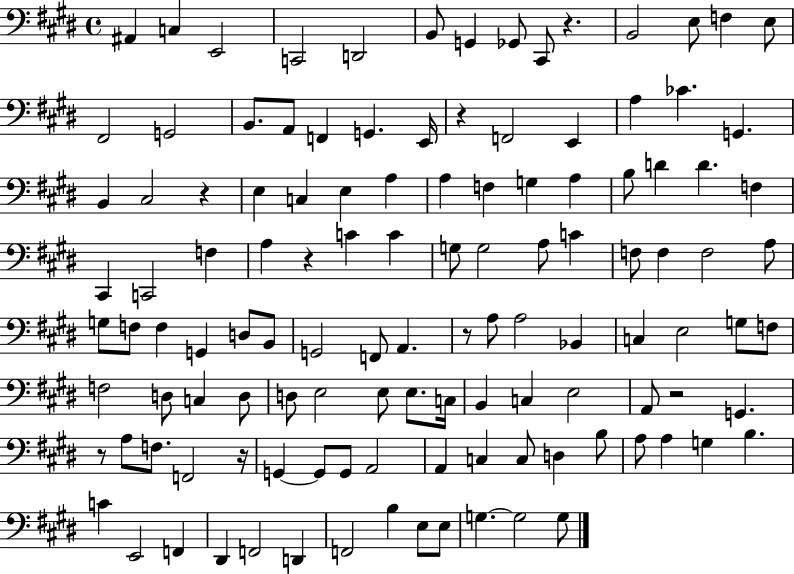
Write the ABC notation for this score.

X:1
T:
M:C
L:1/8
K:E clef=bass
^A,,2 =C,2 E,,4 | =C,,4 =D,,4 | B,, =G,,2 _G,, C,, z3 | B,,4 E, =F,2 E, |
F,,4 =G,,4 | B,,3/2 A,, =F,,2 =G,,3 E,,/2 | z2 =F,,4 E,,2 | A,2 _C3 =G,,3 |
B,,2 C,4 z2 | E,2 =C,2 E,2 A,2 | A,2 =F,2 =G,2 A,2 | B, =D2 =D3 =F,2 |
C,,2 =C,,4 =F,2 | A,2 z2 =C2 =C2 | =G, =G,4 A, =C2 | =F, =F,2 =F,4 A, |
=G, =F, =F,2 =G,,2 =D, B,, | =G,,4 =F,, A,,3 | z A, A,4 _B,,2 | =C,2 E,4 =G, =F, |
=F,4 =D, =C,2 =D, | =D, E,4 E, E,3/2 =C,/2 | B,,2 =C,2 E,4 | A,, z4 =G,,3 |
z A, =F,3/2 =F,,4 z/2 | =G,,2- =G,, =G,, A,,4 | A,,2 =C,2 =C, =D,2 B, | A, A,2 =G,2 B,3 |
=C2 E,,4 =F,,2 | D,,2 =F,,4 =D,,2 | =F,,4 B,2 E, E, | =G,3- =G,4 =G, |]